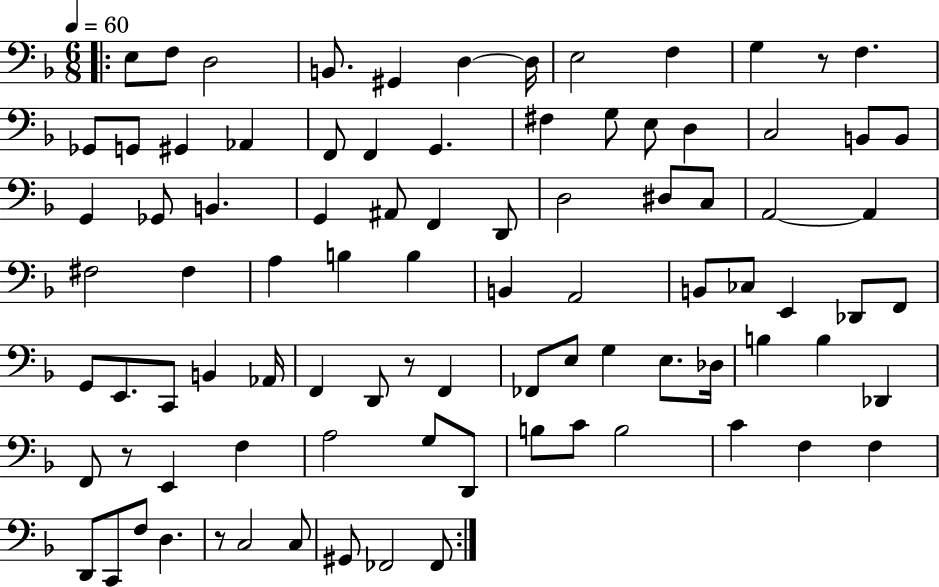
E3/e F3/e D3/h B2/e. G#2/q D3/q D3/s E3/h F3/q G3/q R/e F3/q. Gb2/e G2/e G#2/q Ab2/q F2/e F2/q G2/q. F#3/q G3/e E3/e D3/q C3/h B2/e B2/e G2/q Gb2/e B2/q. G2/q A#2/e F2/q D2/e D3/h D#3/e C3/e A2/h A2/q F#3/h F#3/q A3/q B3/q B3/q B2/q A2/h B2/e Cb3/e E2/q Db2/e F2/e G2/e E2/e. C2/e B2/q Ab2/s F2/q D2/e R/e F2/q Fb2/e E3/e G3/q E3/e. Db3/s B3/q B3/q Db2/q F2/e R/e E2/q F3/q A3/h G3/e D2/e B3/e C4/e B3/h C4/q F3/q F3/q D2/e C2/e F3/e D3/q. R/e C3/h C3/e G#2/e Fb2/h Fb2/e